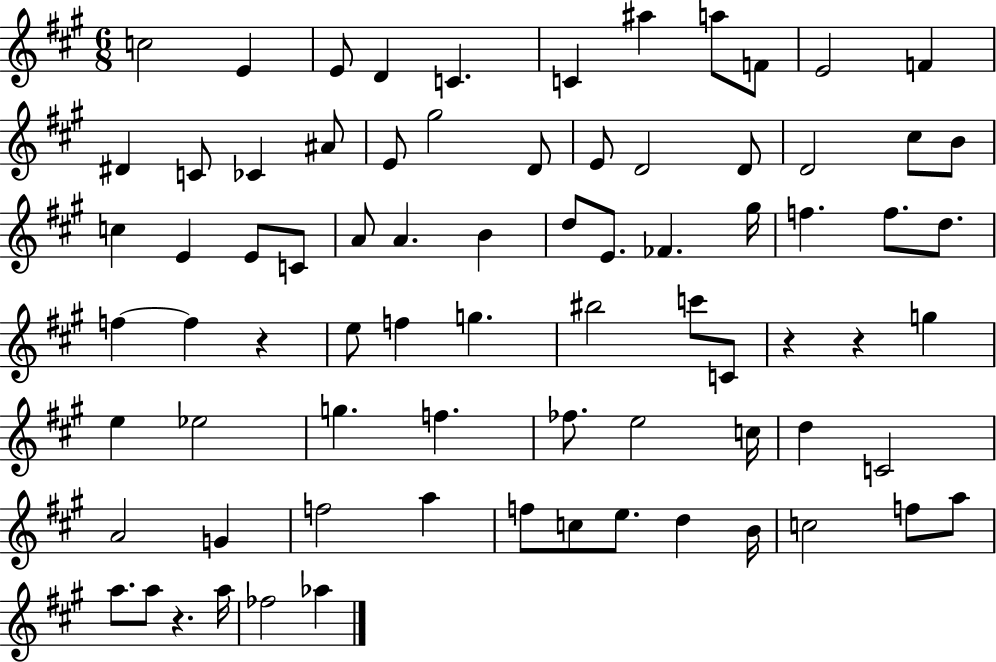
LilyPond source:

{
  \clef treble
  \numericTimeSignature
  \time 6/8
  \key a \major
  c''2 e'4 | e'8 d'4 c'4. | c'4 ais''4 a''8 f'8 | e'2 f'4 | \break dis'4 c'8 ces'4 ais'8 | e'8 gis''2 d'8 | e'8 d'2 d'8 | d'2 cis''8 b'8 | \break c''4 e'4 e'8 c'8 | a'8 a'4. b'4 | d''8 e'8. fes'4. gis''16 | f''4. f''8. d''8. | \break f''4~ f''4 r4 | e''8 f''4 g''4. | bis''2 c'''8 c'8 | r4 r4 g''4 | \break e''4 ees''2 | g''4. f''4. | fes''8. e''2 c''16 | d''4 c'2 | \break a'2 g'4 | f''2 a''4 | f''8 c''8 e''8. d''4 b'16 | c''2 f''8 a''8 | \break a''8. a''8 r4. a''16 | fes''2 aes''4 | \bar "|."
}